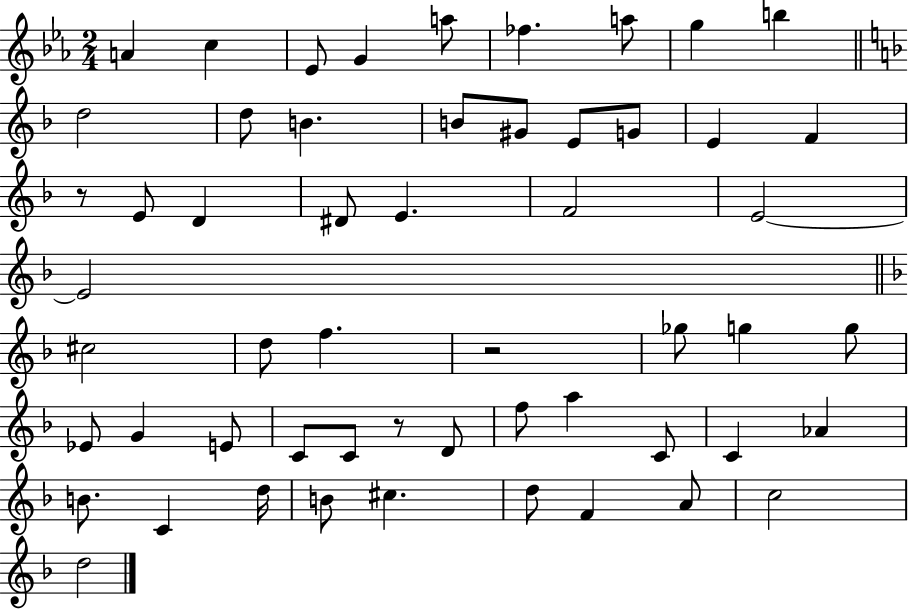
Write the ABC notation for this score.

X:1
T:
M:2/4
L:1/8
K:Eb
=A2 c2 | E G2 =a | _f3 =a | g2 =b2 ||
K:F
d4 | d =B3 | =B ^G E =G | E2 F2 |
z E D2 | ^D E3 | F4 | E4- |
E4 ||
K:Dm
^c4 | d f3 | z4 | _g =g2 =g |
_E G2 =E | C C z D | f a2 C | C2 _A2 |
=B3/2 C2 d/2 | =B ^c3 | d F2 A | c4 |
d4 |]